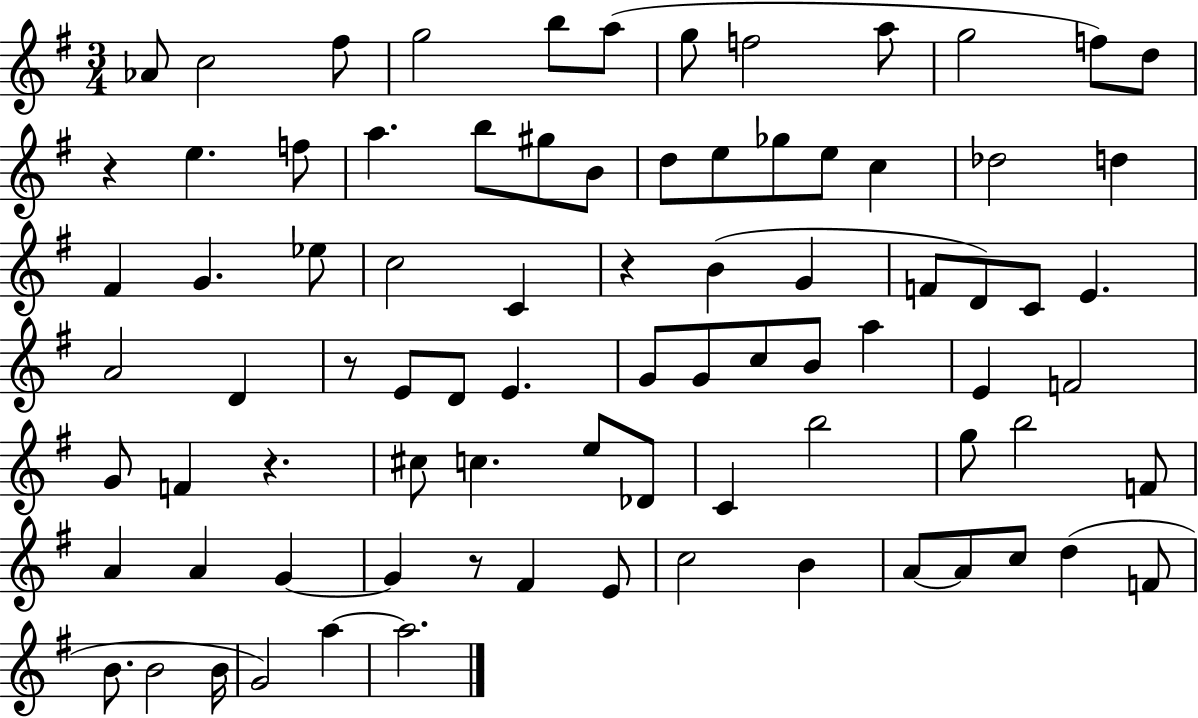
Ab4/e C5/h F#5/e G5/h B5/e A5/e G5/e F5/h A5/e G5/h F5/e D5/e R/q E5/q. F5/e A5/q. B5/e G#5/e B4/e D5/e E5/e Gb5/e E5/e C5/q Db5/h D5/q F#4/q G4/q. Eb5/e C5/h C4/q R/q B4/q G4/q F4/e D4/e C4/e E4/q. A4/h D4/q R/e E4/e D4/e E4/q. G4/e G4/e C5/e B4/e A5/q E4/q F4/h G4/e F4/q R/q. C#5/e C5/q. E5/e Db4/e C4/q B5/h G5/e B5/h F4/e A4/q A4/q G4/q G4/q R/e F#4/q E4/e C5/h B4/q A4/e A4/e C5/e D5/q F4/e B4/e. B4/h B4/s G4/h A5/q A5/h.